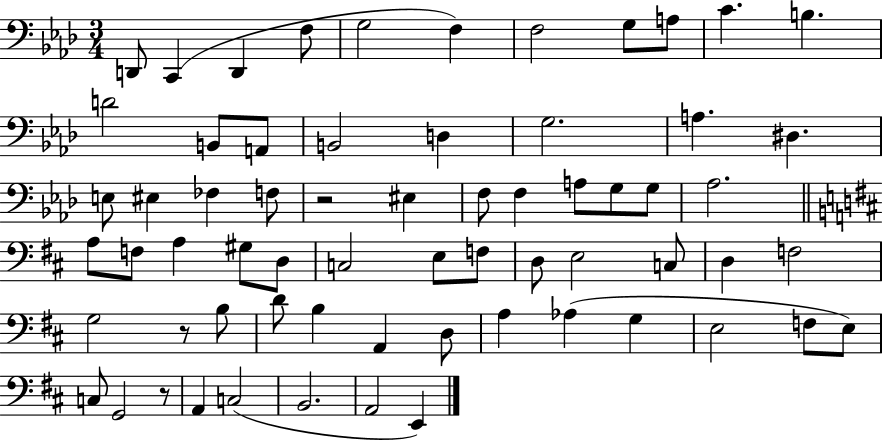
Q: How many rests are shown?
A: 3